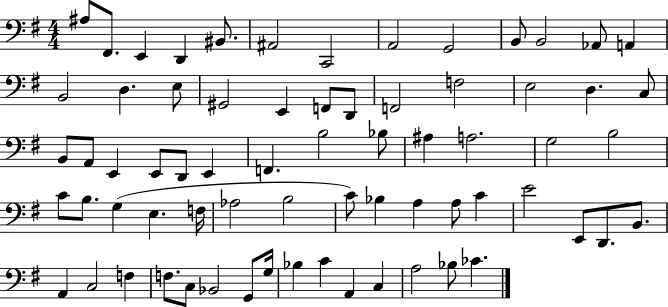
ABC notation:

X:1
T:
M:4/4
L:1/8
K:G clef=bass
^A, F,,3/2 E,,2 D,,2 ^B,,3/2 | ^A,,4 C,,4 | A,,4 G,,4 | B,, B,,4 _A,, =A,,2 |
B,,4 D,3 E, | ^G,,4 E,,2 =F,, D,, | =F,,4 =F,4 | E,4 D,3 C, |
B,, A,, E,,2 E,, D,, E,,2 | =F,,3 B,4 _B, | ^A,2 =A,6 | G,4 B,4 |
C B,3/2 (G,2 E,3 =F,/2 | _A,4 B,4 | C) _B,2 A,2 A, C2 | E4 E,, D,,3/2 B,,3/2 |
A,,2 C,4 =F,2 | =F,3/2 C, _B,,4 G,, G,/2 | _B,2 C2 A,,2 C,2 | A,4 _B, _C3 |]